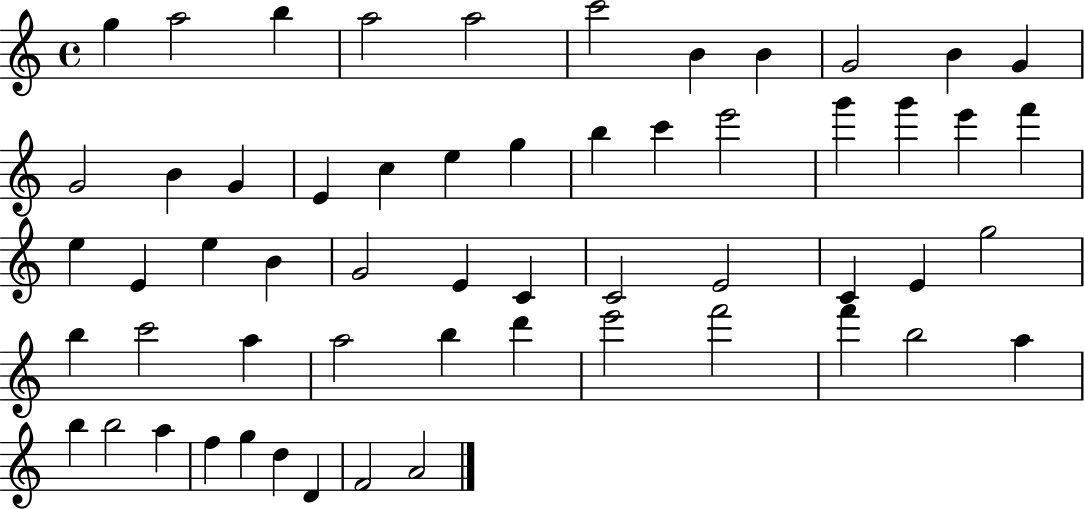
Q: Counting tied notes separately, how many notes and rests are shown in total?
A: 57